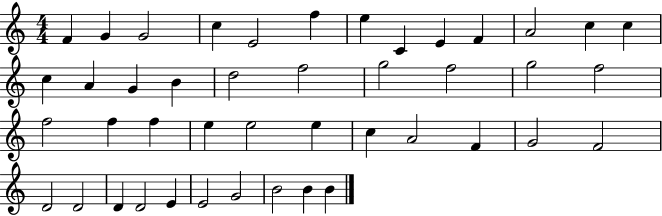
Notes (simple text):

F4/q G4/q G4/h C5/q E4/h F5/q E5/q C4/q E4/q F4/q A4/h C5/q C5/q C5/q A4/q G4/q B4/q D5/h F5/h G5/h F5/h G5/h F5/h F5/h F5/q F5/q E5/q E5/h E5/q C5/q A4/h F4/q G4/h F4/h D4/h D4/h D4/q D4/h E4/q E4/h G4/h B4/h B4/q B4/q